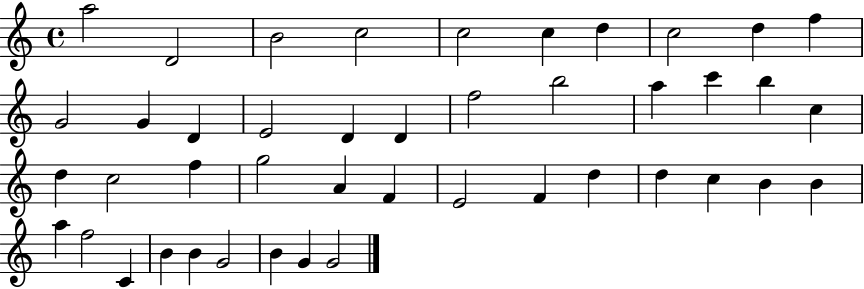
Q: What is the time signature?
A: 4/4